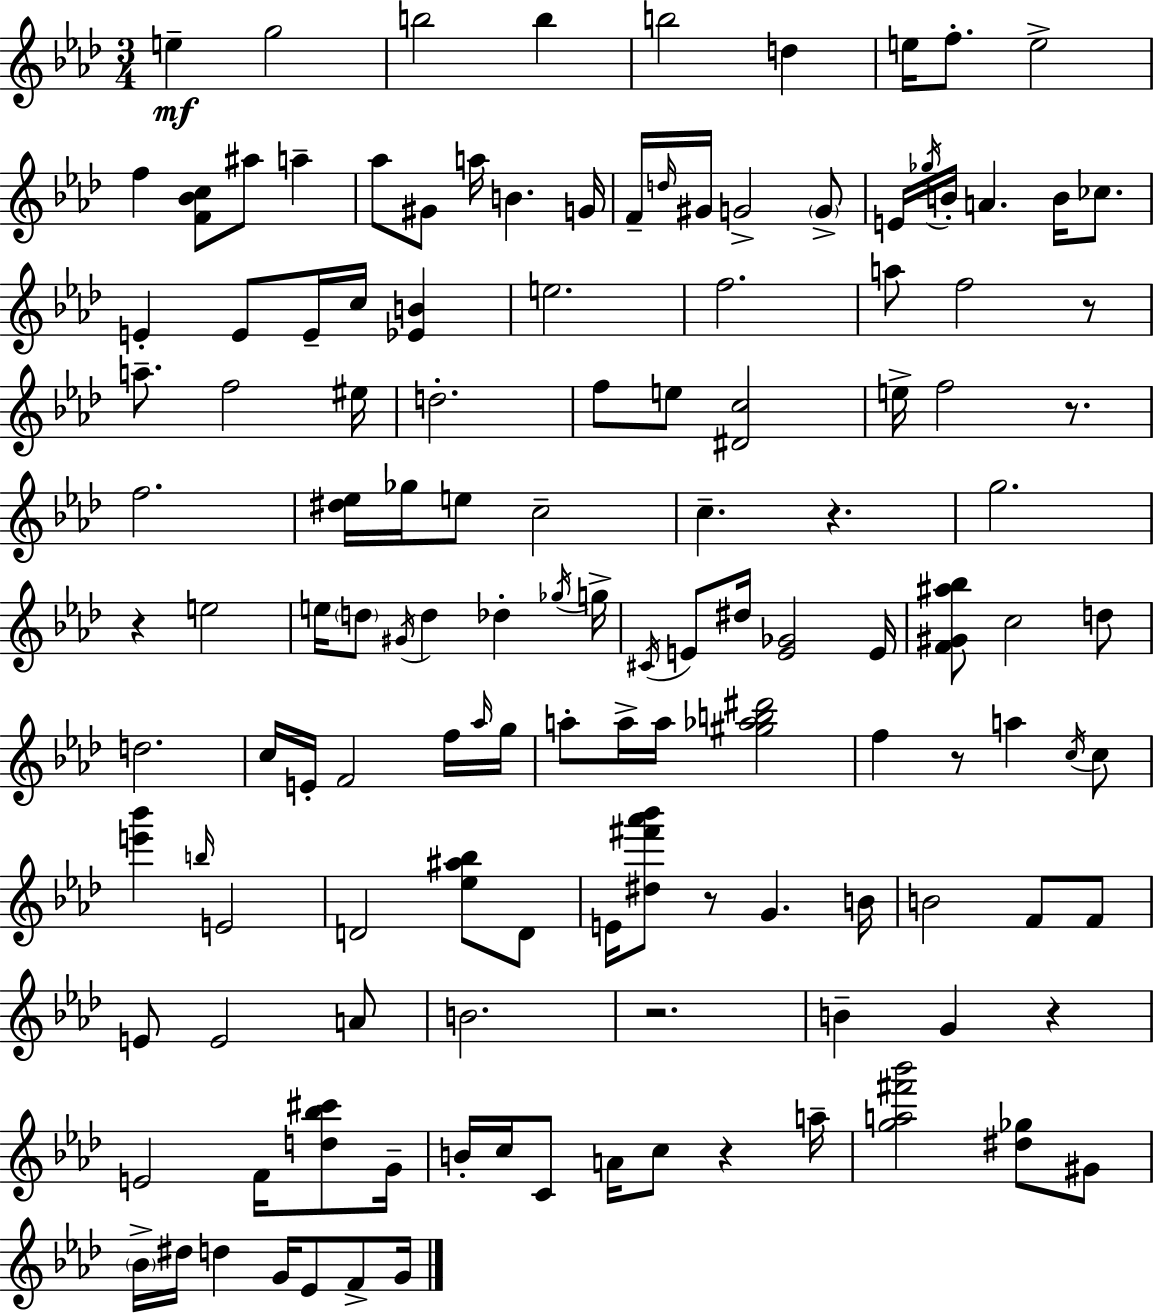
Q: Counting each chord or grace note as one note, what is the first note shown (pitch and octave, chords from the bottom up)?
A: E5